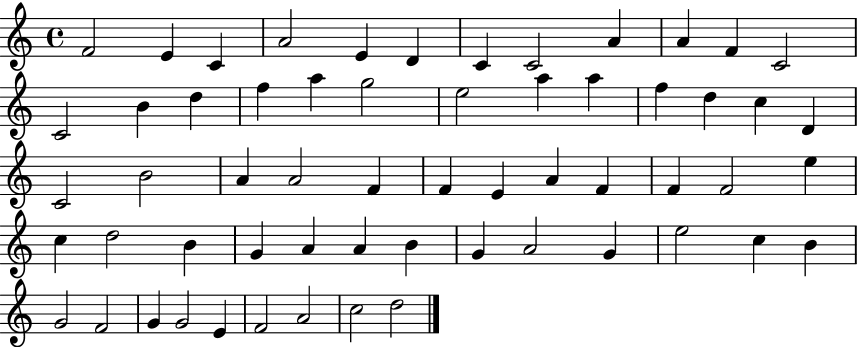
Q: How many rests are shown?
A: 0